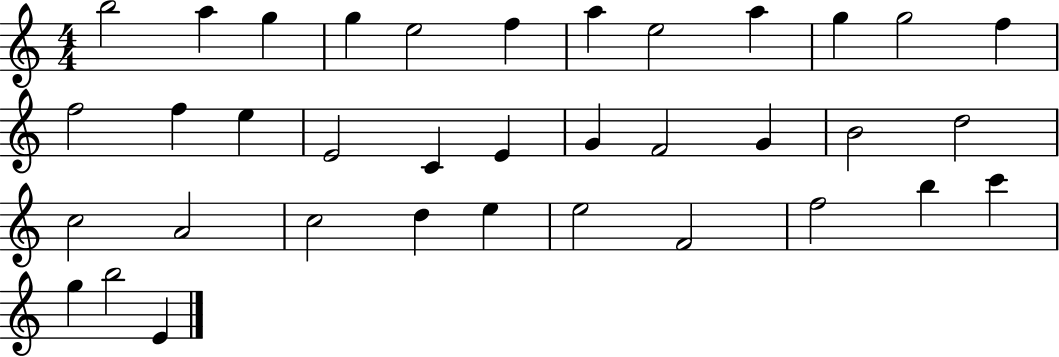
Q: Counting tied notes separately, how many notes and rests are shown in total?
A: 36